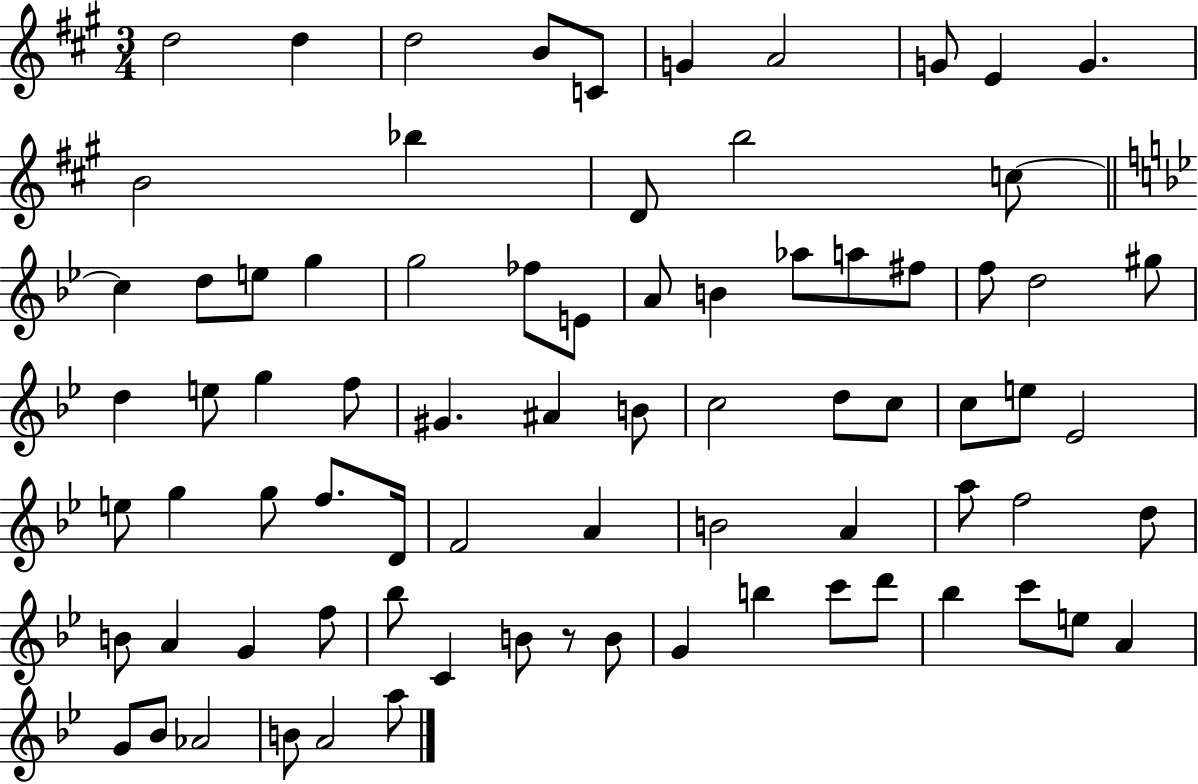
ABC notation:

X:1
T:
M:3/4
L:1/8
K:A
d4 d2 | d4 B =C | =G2 A4 | =G E2 =G3 |
B4 _b2 | D b4 =c- ||
K:Bb
c2 d =e g2 | g4 _f =E | A =B2 _a =a ^f | f d4 ^g |
d2 =e g2 f | ^G3 ^A2 =B | c4 d c | c =e _E4 |
=e g2 g f3/2 D/2 | F4 A2 | =B4 A2 | a f4 d |
=B A2 G2 f | b C2 =B z =B | G2 =b2 c' d' | b2 c' =e A2 |
G B _A4 | =B A4 a |]